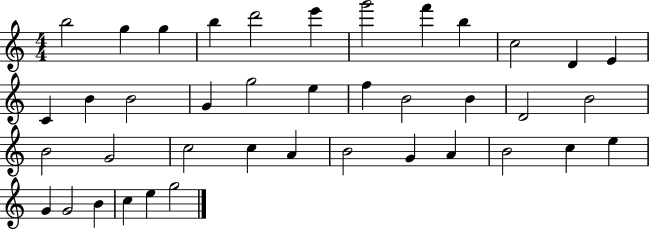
X:1
T:
M:4/4
L:1/8
K:C
b4 g2 g2 | b2 d'4 e'2 | g'4 f'2 b2 | c4 D2 E2 |
C2 B2 B4 | G2 g4 e2 | f2 B4 B2 | D4 B4 |
B4 G4 | c4 c2 A2 | B4 G2 A2 | B4 c2 e2 |
G2 G4 B2 | c2 e2 g4 |]